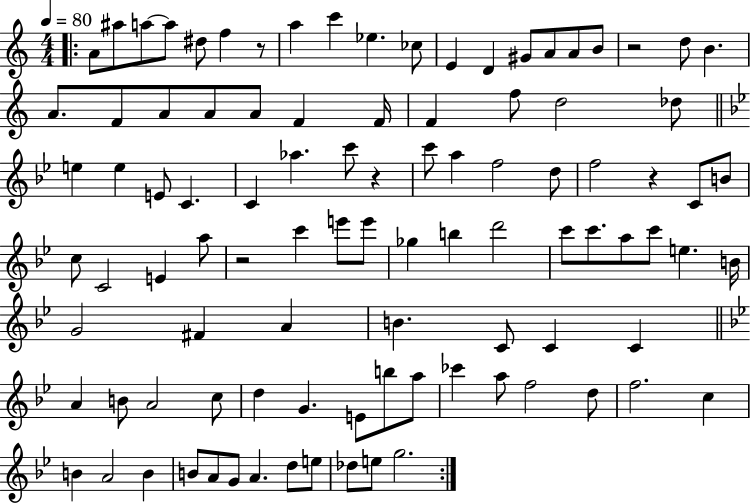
X:1
T:
M:4/4
L:1/8
Q:1/4=80
K:C
|: A ^a =a- =a ^d f2 z | a2 c'2 _e3 _c | E2 D2 ^G A A B | z4 d B3 |
A3/2 F A A A F2 F/2 | F2 f d4 _d ||
K:Gm
=e2 =e2 =E C3 | C2 _a3 c' z2 | c' a2 f4 d | f4 z2 C =B |
c C4 =E2 a | z4 c'2 =e' =e' | _g2 =b2 d'4 | c' c'3/2 a c' =e3 =B/2 |
G4 ^F2 A2 | =B3 C C2 C2 ||
K:Gm
A2 =B A4 c | d2 G3 =E =b a | _c'2 a f4 d | f6 c2 |
=B2 A4 =B2 | =B A G A3 d =e | _d =e g6 :|